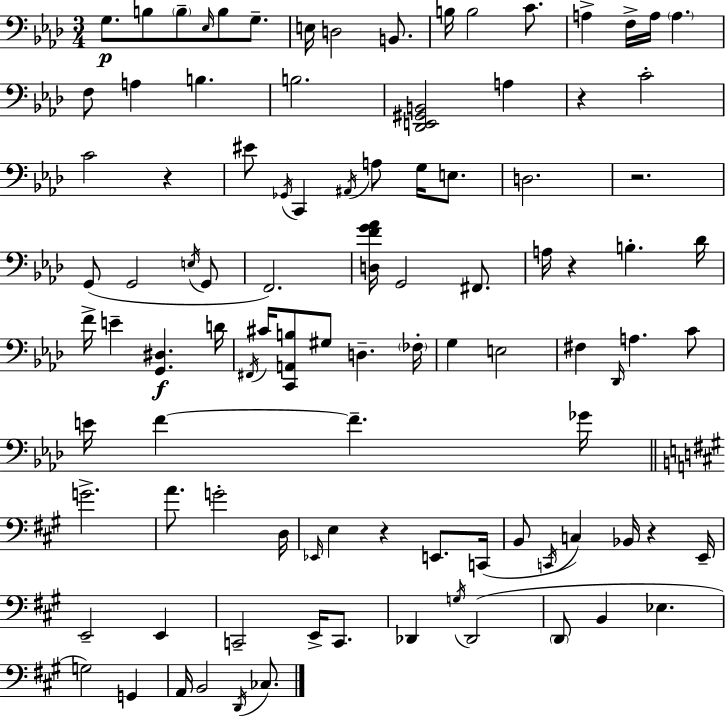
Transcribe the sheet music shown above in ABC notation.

X:1
T:
M:3/4
L:1/8
K:Fm clef=bass
!p!G,3/2 =B, !tenuto!=B, {E,/2} =B, !tenuto!G,3/2 | =E,/2 =D,4 =B,,3/2 | =B,/2 =B,4 C3/2 | !accent!=A,2 !accent!F,/2 =A,/2 =A,3 |
F, =A,2 =B,3 | =B,6 | [D,,=E,,^G,,=B,,]4 =A,2 | z2 .C4 |
C4 z2 | ^E {/_G,,/2} C,,2 {/^A,,/2} =A, =G,/2 =E,3/2 | =D,6 | z6 |
(G,, G,,4 {/=E,/2} G,, | F,,6) | [=D,FGA]/2 G,,4 ^F,,3/2 | =A,/2 z2 .=B,3 D/2 |
!accent!F/2 !tenuto!=E2 !f![G,,^D,]3 =D/2 | {/^F,,/2} ^C/2 [=C,,=A,,=B,] ^G, !tenuto!=D,3 ._F,/2 | G,2 =E,4 | ^F,2 {D,,/2} =A,3 C |
=E/2 F2- !tenuto!F3 _G/2 ||
K:A clef=bass
!accent!=G6 | A3/2 .=G4 D,/2 | {_E,,/2} =E,2 z2 =E,,3/2 (=C,,/2 | B,, {/=C,,/2} =C,2) _B,,/2 z2 !tenuto!E,,/2 |
!tenuto!E,,4 E,,2 | !tenuto!=C,,4 !accent!E,,/2 =C,,3/2 | _D,,2 {/=G,/2} (_D,,4 | D,, B,,2 _E,3 |
=G,4) =G,,2 | A,,/2 B,,4 {/D,,/2} _C,3/2 |]